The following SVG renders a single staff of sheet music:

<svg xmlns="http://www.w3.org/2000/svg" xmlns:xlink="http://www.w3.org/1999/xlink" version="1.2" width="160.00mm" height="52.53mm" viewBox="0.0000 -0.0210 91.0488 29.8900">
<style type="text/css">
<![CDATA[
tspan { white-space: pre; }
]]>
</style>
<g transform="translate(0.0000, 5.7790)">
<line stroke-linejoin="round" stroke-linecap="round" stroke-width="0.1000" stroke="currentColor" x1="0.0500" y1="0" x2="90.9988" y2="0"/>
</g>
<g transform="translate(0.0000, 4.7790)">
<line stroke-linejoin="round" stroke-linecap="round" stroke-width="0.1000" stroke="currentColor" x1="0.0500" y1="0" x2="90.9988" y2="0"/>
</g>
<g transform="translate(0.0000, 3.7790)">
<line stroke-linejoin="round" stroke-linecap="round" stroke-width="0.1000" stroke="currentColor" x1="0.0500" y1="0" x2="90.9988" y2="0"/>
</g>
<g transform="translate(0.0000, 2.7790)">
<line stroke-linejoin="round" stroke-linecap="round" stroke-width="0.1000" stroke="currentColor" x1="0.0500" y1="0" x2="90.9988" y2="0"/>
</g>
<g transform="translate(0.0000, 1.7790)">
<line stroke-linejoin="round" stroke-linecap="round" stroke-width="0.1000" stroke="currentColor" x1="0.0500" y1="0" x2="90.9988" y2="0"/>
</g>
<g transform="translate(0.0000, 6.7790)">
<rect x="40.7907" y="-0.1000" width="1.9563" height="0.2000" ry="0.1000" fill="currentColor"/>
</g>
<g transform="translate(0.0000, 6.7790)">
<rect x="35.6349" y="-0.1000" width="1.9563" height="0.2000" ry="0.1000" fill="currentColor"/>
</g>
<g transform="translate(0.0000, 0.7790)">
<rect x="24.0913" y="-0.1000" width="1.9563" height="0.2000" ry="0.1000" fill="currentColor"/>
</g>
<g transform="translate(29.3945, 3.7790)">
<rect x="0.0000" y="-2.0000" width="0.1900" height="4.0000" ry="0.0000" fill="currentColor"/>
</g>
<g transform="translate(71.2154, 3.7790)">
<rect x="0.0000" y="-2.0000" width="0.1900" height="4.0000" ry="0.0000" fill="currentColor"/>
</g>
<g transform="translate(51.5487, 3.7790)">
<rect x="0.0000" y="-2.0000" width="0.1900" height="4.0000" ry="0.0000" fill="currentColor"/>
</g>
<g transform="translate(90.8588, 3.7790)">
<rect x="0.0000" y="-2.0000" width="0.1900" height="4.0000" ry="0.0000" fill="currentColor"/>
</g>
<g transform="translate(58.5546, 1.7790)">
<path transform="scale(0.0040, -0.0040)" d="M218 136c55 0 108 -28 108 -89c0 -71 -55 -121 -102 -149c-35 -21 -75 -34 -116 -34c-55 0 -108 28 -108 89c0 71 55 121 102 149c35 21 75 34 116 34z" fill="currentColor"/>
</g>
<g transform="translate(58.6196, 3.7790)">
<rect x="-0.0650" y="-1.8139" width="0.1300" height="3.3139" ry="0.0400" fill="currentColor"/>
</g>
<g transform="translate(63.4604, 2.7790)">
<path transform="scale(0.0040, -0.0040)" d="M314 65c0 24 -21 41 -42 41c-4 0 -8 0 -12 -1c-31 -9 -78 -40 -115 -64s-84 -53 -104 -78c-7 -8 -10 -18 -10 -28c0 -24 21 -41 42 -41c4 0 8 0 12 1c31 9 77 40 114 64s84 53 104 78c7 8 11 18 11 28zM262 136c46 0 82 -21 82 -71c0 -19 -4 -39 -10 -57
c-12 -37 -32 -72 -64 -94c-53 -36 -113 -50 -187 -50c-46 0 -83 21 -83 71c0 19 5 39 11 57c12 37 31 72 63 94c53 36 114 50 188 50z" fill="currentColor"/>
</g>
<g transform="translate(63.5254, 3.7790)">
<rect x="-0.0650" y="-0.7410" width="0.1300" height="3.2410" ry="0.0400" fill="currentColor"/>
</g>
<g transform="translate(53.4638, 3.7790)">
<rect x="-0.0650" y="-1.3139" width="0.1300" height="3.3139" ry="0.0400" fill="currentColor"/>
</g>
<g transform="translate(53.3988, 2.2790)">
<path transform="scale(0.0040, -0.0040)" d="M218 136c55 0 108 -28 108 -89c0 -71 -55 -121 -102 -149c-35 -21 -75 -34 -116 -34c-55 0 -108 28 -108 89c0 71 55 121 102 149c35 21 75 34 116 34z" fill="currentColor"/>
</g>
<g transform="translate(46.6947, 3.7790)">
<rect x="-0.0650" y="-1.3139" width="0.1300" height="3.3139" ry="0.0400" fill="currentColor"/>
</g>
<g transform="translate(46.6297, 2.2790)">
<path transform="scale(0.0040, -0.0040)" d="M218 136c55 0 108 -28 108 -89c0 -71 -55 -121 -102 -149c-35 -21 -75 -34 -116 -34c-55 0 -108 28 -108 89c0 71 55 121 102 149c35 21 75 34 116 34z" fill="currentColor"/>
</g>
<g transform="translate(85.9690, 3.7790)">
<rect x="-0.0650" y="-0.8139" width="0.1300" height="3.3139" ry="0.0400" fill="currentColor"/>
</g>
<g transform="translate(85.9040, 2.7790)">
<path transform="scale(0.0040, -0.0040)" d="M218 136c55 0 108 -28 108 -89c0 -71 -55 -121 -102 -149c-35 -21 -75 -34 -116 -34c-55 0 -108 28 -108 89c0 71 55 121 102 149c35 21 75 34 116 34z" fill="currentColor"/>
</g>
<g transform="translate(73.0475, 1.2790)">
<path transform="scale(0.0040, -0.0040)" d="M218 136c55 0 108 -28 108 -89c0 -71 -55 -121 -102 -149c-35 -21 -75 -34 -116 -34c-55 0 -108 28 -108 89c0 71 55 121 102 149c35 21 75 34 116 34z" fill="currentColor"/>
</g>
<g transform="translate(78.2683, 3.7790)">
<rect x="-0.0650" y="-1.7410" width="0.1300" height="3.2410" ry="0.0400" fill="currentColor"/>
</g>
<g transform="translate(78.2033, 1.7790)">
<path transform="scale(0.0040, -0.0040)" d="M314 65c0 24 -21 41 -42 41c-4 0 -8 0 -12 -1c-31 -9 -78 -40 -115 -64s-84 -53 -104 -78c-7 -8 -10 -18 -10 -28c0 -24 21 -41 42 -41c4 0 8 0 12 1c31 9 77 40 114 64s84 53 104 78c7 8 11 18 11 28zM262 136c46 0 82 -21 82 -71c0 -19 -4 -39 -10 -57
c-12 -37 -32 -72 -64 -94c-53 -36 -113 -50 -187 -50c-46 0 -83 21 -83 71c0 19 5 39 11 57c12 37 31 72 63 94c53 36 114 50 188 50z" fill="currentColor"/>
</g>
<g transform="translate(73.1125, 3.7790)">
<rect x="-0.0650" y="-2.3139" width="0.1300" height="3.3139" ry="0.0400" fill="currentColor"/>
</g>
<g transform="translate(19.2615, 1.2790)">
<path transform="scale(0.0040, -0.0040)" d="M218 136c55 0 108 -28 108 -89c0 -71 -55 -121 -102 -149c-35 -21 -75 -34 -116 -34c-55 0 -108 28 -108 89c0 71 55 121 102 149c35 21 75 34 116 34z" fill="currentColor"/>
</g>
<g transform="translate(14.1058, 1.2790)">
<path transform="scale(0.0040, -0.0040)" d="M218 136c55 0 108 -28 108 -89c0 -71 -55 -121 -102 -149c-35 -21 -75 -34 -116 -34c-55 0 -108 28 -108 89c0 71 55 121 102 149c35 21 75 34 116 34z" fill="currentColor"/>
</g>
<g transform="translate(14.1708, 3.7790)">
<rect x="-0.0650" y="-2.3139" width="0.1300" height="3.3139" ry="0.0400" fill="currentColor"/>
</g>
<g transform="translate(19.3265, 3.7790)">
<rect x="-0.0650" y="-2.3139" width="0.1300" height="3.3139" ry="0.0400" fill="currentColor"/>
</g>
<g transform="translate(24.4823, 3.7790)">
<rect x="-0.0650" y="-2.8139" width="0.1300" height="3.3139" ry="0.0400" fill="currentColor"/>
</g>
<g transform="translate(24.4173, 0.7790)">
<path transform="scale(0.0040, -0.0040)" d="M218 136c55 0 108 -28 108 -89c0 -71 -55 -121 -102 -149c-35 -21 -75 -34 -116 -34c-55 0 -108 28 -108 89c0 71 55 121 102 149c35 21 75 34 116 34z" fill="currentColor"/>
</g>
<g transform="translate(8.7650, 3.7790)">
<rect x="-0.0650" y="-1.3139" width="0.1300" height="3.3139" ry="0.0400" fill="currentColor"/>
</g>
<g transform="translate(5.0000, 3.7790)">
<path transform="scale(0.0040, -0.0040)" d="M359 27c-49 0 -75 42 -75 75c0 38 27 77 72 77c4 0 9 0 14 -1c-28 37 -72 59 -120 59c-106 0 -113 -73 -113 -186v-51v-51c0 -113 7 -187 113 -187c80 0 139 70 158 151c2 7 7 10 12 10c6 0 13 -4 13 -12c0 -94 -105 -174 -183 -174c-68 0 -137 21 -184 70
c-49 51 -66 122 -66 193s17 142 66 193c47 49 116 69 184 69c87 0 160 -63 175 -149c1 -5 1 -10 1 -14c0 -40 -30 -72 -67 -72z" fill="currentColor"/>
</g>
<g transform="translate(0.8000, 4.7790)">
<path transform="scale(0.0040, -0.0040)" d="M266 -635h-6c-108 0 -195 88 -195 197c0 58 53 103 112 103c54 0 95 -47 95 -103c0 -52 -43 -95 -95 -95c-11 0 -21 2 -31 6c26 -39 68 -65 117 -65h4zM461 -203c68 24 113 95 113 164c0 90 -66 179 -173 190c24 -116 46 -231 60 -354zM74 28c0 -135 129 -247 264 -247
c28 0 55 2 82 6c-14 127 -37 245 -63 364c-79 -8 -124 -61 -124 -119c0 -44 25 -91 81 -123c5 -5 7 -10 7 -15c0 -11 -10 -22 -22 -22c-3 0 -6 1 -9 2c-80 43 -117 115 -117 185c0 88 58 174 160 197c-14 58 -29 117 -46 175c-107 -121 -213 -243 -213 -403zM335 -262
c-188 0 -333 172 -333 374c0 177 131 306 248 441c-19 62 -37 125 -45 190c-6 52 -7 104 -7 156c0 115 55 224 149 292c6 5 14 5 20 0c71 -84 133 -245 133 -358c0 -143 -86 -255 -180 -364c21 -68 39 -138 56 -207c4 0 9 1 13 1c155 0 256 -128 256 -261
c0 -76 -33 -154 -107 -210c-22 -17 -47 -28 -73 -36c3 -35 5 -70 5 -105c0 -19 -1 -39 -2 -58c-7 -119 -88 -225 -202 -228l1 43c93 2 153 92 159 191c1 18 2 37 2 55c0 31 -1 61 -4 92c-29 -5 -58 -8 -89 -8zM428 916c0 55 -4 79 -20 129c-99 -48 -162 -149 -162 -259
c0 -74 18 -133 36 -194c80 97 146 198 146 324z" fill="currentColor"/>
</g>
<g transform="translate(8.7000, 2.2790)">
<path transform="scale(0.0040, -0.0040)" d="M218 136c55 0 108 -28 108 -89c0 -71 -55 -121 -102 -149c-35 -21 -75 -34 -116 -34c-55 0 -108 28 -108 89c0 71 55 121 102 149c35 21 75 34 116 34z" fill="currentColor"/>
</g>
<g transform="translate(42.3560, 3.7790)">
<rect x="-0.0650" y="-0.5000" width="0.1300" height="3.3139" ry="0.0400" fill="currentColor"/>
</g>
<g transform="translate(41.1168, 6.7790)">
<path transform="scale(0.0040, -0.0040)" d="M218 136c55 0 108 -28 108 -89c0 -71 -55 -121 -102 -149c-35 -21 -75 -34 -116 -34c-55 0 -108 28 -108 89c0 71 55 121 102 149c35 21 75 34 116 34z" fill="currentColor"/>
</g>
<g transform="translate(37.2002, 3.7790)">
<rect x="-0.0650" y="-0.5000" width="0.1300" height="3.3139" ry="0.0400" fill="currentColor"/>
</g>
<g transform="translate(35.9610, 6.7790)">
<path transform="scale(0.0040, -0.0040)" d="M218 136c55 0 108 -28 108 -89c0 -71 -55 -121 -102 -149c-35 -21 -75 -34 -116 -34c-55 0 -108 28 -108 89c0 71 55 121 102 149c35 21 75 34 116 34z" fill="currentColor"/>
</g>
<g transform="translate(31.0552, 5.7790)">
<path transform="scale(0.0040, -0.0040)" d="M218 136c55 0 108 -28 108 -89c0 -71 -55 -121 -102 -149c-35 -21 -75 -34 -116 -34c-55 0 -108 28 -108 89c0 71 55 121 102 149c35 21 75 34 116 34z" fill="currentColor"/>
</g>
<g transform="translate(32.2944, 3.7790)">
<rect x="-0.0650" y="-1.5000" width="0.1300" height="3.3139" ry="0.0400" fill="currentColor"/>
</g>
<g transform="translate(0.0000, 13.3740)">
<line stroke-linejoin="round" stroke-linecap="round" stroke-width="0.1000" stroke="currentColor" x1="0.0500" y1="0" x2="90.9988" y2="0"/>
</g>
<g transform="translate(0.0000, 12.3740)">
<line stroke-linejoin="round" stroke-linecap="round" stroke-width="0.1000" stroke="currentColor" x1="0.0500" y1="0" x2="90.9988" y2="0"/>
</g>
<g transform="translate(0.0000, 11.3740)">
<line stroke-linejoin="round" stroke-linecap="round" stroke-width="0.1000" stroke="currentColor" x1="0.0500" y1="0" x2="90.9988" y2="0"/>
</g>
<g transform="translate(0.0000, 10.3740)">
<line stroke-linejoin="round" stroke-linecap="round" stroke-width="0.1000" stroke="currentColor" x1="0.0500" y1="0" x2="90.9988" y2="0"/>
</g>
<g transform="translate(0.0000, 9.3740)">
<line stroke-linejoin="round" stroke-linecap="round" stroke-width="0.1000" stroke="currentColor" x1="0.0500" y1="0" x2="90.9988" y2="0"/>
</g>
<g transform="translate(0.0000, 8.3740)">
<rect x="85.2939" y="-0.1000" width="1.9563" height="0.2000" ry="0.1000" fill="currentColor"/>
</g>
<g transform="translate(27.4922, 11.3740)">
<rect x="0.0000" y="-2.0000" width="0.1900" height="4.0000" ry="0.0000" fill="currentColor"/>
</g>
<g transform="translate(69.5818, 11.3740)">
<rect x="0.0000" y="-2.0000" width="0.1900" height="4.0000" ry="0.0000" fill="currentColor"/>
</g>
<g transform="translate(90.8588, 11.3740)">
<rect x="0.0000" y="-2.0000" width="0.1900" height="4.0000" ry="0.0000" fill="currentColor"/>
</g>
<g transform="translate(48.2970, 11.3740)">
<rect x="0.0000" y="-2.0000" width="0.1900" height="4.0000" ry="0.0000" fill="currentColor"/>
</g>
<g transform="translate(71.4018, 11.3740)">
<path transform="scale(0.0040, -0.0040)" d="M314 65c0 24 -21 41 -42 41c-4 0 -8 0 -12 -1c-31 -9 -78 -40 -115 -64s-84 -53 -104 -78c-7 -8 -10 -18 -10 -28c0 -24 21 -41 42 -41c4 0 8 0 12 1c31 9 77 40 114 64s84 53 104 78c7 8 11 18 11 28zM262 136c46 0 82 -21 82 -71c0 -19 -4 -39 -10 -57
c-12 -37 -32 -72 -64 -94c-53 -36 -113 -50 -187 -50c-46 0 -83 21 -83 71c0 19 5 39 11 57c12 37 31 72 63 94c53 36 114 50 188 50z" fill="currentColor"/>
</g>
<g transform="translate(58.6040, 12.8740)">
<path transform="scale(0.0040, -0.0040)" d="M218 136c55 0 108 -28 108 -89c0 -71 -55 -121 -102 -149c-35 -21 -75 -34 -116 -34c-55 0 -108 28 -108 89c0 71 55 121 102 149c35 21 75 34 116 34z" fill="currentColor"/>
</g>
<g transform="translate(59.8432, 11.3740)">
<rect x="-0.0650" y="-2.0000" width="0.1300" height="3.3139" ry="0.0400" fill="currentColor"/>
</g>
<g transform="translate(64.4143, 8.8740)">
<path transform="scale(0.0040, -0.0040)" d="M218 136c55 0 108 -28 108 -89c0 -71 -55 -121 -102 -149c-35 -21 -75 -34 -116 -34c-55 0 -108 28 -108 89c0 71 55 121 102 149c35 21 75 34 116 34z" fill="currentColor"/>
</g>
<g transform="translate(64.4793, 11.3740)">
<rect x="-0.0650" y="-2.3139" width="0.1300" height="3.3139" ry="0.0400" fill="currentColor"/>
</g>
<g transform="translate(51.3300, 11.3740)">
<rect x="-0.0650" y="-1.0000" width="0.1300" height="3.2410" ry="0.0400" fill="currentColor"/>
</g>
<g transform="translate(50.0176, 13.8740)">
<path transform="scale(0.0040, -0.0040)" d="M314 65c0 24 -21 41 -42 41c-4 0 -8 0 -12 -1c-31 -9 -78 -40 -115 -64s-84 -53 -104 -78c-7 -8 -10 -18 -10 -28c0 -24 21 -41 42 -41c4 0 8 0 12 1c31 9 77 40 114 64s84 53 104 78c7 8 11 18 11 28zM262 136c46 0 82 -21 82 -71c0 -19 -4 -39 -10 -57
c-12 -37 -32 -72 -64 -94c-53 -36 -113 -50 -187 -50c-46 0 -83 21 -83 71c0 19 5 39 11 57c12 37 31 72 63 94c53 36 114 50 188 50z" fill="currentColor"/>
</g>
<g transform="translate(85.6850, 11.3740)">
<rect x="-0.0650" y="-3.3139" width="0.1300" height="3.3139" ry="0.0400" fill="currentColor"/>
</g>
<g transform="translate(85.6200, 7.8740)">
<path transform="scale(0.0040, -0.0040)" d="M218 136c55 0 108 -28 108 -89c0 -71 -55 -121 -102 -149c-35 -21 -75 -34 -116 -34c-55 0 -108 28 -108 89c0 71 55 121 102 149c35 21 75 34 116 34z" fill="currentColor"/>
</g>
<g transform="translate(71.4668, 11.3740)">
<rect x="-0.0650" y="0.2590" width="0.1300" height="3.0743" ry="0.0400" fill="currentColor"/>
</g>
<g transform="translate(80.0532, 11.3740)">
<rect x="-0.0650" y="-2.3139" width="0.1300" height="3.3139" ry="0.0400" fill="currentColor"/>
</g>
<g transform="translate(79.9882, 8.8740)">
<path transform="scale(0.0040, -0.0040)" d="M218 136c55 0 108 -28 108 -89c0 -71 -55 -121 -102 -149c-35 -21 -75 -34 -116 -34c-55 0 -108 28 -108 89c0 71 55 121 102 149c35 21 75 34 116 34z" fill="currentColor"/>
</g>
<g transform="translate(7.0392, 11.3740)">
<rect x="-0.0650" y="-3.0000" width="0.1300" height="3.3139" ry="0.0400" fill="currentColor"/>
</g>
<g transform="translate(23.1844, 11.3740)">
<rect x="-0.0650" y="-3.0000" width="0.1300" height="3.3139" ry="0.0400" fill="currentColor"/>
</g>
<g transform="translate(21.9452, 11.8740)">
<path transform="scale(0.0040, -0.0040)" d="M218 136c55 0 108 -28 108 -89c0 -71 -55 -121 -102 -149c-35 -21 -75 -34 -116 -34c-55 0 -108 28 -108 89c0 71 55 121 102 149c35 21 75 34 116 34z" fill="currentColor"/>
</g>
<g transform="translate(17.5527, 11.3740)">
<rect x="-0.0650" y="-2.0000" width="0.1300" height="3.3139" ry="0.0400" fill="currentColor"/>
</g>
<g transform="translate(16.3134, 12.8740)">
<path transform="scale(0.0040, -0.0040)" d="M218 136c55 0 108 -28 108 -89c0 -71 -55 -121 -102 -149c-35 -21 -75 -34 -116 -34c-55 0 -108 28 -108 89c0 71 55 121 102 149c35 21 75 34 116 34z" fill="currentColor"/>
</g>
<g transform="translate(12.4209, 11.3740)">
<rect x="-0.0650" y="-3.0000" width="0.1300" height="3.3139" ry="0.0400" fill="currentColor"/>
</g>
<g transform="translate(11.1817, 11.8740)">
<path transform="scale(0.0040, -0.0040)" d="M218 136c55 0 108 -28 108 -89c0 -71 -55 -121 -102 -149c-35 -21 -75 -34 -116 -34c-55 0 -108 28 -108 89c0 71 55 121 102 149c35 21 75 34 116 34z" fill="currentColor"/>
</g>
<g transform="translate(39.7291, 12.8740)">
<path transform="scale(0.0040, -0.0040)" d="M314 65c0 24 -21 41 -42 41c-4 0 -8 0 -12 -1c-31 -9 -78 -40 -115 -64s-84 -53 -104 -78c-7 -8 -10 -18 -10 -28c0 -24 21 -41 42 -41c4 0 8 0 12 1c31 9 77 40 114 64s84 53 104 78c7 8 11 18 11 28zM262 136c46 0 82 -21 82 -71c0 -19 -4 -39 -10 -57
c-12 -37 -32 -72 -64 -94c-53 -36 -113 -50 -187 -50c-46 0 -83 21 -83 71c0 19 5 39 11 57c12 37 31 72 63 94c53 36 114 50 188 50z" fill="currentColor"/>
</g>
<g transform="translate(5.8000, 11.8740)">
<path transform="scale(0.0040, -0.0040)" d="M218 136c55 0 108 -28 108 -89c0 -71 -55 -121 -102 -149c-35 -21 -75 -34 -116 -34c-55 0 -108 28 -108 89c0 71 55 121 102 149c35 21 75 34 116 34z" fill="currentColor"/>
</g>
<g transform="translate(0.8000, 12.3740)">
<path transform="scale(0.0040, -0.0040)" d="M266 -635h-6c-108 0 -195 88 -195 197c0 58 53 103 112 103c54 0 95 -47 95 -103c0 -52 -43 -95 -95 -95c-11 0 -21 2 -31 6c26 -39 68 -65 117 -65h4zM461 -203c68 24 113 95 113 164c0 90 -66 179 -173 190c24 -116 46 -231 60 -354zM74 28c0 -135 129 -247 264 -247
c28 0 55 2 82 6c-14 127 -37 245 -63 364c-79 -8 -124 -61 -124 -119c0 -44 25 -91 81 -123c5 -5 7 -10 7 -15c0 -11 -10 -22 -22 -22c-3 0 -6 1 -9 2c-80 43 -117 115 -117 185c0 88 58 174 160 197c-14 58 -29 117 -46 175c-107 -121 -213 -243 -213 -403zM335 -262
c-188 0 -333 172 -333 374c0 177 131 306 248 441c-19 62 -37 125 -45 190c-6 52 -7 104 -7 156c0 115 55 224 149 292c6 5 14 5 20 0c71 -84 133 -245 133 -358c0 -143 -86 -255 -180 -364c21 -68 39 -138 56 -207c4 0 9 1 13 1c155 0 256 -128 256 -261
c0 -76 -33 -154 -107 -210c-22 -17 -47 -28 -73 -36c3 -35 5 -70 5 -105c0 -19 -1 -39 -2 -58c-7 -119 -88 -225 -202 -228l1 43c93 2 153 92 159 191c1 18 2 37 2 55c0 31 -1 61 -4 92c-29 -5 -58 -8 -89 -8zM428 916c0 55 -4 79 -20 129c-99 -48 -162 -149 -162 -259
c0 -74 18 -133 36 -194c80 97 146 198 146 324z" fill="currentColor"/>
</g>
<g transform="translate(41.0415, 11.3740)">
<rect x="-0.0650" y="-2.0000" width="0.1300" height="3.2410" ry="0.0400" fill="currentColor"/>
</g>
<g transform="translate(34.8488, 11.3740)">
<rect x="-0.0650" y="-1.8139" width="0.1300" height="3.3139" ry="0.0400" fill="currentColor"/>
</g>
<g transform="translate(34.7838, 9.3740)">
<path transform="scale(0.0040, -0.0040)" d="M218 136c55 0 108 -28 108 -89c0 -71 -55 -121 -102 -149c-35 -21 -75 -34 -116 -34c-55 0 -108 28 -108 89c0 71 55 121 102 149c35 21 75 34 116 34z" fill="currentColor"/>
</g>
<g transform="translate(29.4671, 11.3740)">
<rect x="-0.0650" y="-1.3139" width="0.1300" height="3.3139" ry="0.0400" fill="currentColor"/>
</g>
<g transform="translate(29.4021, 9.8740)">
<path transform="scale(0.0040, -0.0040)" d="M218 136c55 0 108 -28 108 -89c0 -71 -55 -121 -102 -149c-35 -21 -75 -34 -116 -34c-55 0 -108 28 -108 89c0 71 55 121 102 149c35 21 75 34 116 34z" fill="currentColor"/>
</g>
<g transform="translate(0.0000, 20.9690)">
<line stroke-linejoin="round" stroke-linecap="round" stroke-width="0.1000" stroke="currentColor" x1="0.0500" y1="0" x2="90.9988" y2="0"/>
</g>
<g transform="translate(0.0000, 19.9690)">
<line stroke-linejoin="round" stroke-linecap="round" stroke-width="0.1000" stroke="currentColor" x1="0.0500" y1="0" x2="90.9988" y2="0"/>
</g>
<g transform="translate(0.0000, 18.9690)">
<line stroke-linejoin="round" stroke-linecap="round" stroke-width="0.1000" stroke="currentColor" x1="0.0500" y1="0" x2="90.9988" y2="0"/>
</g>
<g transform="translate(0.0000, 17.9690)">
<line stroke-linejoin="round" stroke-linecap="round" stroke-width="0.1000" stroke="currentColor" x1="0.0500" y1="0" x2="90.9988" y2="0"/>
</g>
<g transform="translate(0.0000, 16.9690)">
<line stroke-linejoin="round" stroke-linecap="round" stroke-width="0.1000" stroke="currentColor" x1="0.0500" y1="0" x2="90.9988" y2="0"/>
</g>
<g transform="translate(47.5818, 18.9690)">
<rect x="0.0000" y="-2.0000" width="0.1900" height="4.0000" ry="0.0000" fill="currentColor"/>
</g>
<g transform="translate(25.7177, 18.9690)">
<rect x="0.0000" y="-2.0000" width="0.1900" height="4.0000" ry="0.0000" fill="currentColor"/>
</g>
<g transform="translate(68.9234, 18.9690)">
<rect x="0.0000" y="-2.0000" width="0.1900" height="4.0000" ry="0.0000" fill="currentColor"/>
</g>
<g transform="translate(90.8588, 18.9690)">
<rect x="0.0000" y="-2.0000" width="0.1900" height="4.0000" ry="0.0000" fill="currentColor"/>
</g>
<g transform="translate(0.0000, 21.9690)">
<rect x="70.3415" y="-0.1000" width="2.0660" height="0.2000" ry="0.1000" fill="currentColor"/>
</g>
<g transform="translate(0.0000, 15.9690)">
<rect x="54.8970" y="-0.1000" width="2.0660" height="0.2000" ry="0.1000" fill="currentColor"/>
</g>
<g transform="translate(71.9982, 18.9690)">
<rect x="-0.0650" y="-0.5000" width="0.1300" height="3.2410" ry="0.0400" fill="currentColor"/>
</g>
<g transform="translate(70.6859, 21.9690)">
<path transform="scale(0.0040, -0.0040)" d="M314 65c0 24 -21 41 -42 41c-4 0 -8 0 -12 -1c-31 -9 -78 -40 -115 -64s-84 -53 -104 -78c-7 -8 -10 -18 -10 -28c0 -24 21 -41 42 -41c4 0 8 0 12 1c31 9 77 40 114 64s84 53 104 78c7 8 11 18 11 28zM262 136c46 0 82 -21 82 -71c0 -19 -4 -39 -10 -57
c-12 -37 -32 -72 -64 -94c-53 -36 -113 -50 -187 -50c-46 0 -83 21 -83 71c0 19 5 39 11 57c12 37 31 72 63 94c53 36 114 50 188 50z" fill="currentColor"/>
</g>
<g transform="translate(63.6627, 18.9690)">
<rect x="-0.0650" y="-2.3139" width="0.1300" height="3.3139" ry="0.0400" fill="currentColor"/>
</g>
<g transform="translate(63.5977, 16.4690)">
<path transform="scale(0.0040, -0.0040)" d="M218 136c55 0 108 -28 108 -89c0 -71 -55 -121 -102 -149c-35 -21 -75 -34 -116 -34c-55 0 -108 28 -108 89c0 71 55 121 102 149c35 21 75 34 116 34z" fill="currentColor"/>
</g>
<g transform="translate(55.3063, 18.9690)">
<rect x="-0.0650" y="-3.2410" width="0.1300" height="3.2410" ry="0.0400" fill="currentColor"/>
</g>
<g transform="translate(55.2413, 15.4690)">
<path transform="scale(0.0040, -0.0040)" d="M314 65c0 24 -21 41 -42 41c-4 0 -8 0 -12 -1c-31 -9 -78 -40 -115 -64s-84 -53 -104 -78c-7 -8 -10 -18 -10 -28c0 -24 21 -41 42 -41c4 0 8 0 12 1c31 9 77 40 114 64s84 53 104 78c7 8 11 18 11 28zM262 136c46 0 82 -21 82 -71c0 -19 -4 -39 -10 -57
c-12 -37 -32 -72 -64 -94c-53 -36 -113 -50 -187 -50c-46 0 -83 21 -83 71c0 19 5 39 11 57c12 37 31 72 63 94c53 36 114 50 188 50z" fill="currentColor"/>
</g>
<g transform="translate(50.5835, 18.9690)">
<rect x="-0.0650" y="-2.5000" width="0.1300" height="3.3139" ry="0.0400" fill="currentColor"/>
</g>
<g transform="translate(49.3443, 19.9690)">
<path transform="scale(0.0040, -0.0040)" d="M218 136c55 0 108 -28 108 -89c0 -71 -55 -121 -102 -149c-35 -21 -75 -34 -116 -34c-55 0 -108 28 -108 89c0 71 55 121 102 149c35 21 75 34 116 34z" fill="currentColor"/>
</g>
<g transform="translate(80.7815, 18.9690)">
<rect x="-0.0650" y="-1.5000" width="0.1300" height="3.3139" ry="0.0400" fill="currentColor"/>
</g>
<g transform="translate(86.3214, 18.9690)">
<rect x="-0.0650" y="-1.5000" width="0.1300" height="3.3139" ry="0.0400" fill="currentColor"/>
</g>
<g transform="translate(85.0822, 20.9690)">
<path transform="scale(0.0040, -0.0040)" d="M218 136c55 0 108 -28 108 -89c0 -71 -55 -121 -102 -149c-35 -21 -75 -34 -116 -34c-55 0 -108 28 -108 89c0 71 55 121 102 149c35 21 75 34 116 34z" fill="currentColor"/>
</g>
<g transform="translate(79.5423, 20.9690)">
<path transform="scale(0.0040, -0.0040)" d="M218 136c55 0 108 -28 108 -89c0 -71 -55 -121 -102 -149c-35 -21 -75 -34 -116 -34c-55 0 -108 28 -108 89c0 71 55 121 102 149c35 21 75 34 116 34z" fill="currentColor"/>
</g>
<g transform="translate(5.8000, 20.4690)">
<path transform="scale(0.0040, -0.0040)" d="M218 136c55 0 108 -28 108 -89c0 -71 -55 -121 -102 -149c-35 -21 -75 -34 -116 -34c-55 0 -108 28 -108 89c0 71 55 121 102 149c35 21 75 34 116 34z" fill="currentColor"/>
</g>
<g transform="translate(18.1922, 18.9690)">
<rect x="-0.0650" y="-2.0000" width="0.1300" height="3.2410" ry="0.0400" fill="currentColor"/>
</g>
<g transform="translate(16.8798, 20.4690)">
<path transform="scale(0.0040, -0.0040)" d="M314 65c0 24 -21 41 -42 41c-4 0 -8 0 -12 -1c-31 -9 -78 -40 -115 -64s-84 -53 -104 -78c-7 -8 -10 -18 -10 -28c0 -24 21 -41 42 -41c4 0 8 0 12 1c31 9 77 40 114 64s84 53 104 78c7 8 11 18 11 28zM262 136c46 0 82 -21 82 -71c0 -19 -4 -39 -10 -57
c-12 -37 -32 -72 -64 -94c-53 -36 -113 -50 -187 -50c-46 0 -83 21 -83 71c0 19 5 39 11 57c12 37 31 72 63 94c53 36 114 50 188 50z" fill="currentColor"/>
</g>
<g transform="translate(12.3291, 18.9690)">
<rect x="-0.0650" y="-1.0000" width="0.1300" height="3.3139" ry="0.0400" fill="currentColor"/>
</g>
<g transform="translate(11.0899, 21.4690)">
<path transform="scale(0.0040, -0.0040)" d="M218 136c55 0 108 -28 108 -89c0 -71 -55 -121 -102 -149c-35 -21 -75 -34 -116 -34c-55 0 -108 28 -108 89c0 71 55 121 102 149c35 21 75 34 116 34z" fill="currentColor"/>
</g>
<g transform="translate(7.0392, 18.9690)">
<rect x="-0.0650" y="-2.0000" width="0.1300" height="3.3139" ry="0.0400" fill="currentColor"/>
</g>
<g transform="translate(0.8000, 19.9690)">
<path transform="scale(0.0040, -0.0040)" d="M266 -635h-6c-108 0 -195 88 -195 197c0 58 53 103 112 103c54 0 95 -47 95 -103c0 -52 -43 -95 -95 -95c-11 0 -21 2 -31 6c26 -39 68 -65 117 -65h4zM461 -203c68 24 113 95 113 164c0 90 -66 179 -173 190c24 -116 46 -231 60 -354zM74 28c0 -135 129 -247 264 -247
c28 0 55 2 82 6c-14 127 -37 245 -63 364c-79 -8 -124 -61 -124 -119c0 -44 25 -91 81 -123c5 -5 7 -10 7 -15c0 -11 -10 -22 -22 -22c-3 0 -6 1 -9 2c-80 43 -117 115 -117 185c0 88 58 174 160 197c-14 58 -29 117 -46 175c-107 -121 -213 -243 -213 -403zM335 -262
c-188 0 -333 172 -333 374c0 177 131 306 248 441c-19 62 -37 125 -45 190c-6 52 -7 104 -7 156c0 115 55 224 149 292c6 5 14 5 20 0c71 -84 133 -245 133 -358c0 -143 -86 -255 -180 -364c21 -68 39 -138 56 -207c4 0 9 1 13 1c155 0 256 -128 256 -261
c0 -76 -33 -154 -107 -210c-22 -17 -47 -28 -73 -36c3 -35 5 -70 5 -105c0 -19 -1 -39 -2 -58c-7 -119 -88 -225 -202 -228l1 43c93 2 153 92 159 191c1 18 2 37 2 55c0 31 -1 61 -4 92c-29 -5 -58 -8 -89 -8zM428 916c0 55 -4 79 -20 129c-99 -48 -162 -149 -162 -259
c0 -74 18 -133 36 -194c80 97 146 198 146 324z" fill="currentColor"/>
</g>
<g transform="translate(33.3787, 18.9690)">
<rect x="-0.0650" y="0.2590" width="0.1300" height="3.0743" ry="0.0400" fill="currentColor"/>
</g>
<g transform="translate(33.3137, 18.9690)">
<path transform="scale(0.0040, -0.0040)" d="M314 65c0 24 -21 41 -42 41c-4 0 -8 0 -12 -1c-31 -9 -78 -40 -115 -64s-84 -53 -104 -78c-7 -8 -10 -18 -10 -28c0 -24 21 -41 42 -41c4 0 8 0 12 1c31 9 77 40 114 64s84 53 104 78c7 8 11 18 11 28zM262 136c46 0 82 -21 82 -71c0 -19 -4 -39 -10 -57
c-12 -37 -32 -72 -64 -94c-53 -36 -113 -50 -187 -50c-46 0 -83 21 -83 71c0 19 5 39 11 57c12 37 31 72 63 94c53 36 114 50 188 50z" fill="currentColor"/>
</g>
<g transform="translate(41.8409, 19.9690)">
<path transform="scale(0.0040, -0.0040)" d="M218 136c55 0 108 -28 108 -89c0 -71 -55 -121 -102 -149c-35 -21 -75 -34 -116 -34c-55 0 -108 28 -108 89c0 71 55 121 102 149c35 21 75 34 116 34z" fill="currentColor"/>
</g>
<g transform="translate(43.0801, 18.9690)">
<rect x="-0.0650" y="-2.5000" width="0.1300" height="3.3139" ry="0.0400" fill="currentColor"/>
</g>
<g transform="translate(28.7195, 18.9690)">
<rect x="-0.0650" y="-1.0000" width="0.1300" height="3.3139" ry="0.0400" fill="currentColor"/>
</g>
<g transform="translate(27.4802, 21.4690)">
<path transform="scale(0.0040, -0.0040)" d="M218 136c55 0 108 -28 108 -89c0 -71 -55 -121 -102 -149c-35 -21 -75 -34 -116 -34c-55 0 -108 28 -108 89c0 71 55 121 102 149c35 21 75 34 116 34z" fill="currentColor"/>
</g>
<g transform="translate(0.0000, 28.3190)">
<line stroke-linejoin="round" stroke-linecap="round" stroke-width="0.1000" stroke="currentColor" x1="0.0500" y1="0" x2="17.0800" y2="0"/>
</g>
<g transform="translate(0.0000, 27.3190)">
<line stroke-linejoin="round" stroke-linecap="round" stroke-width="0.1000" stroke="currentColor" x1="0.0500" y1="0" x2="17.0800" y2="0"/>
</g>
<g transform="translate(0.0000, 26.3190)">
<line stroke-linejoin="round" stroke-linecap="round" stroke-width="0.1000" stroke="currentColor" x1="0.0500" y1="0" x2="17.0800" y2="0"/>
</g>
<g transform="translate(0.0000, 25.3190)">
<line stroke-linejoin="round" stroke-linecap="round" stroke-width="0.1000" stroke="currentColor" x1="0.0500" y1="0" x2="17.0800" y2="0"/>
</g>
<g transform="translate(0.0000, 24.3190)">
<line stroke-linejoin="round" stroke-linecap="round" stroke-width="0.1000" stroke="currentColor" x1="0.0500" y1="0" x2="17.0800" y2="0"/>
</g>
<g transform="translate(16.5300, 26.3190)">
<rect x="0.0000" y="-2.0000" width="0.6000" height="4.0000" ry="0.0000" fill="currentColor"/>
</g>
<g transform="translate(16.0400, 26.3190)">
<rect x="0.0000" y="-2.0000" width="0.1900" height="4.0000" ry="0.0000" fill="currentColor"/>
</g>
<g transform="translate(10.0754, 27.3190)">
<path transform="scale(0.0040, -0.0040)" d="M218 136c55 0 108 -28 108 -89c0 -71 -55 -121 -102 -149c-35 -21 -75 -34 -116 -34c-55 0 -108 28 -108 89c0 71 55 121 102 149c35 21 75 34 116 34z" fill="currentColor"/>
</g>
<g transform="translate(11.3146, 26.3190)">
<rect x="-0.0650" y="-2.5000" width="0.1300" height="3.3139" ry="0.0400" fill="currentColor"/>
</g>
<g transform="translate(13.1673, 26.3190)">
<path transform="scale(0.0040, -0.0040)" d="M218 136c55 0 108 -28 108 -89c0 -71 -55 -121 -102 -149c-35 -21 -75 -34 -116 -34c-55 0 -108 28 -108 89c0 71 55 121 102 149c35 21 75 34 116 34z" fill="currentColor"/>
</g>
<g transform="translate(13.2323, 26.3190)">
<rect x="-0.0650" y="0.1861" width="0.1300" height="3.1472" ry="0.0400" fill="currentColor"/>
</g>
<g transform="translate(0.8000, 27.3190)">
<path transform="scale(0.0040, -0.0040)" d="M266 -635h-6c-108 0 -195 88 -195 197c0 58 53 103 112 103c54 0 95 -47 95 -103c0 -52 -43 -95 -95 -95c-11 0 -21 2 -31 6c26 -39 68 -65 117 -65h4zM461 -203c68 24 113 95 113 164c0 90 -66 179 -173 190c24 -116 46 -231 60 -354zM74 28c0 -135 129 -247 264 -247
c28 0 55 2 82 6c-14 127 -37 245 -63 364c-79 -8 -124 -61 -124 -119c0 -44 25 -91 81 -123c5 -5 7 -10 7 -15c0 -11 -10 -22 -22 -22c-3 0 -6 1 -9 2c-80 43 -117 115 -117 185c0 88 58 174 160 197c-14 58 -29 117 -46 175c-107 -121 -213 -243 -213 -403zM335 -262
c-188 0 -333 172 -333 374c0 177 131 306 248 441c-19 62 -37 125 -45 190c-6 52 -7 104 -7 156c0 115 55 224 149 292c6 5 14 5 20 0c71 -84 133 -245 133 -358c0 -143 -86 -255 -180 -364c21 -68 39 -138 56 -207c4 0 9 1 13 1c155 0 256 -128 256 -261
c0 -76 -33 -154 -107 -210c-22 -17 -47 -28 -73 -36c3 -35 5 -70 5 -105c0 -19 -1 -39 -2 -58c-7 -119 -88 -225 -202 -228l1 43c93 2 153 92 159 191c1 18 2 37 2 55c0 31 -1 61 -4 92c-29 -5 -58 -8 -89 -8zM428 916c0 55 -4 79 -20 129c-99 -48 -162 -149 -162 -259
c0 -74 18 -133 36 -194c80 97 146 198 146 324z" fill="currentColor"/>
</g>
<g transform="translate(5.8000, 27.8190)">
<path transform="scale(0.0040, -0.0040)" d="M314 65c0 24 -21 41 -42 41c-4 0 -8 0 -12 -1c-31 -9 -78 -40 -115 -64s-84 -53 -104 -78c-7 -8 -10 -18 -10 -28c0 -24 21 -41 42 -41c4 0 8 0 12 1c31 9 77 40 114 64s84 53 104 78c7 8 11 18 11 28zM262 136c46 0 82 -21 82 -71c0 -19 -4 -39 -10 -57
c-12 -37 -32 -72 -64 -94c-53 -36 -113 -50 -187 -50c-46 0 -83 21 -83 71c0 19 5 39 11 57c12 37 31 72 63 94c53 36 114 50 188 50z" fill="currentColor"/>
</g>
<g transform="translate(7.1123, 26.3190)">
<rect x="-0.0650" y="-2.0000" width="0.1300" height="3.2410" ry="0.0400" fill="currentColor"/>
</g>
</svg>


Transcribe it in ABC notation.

X:1
T:
M:C
L:1/8
K:C
e2 g2 g2 a2 | E2 C2 C2 e2 | e2 f2 d4 | g2 f4 d2 |
A2 A2 F2 A2 | e2 f2 F4 | D4 F2 g2 | B4 g2 b2 |
F2 D2 F4 | D2 B4 G2 | G2 b4 g2 | C4 E2 E2 |
F4 G2 B2 |]